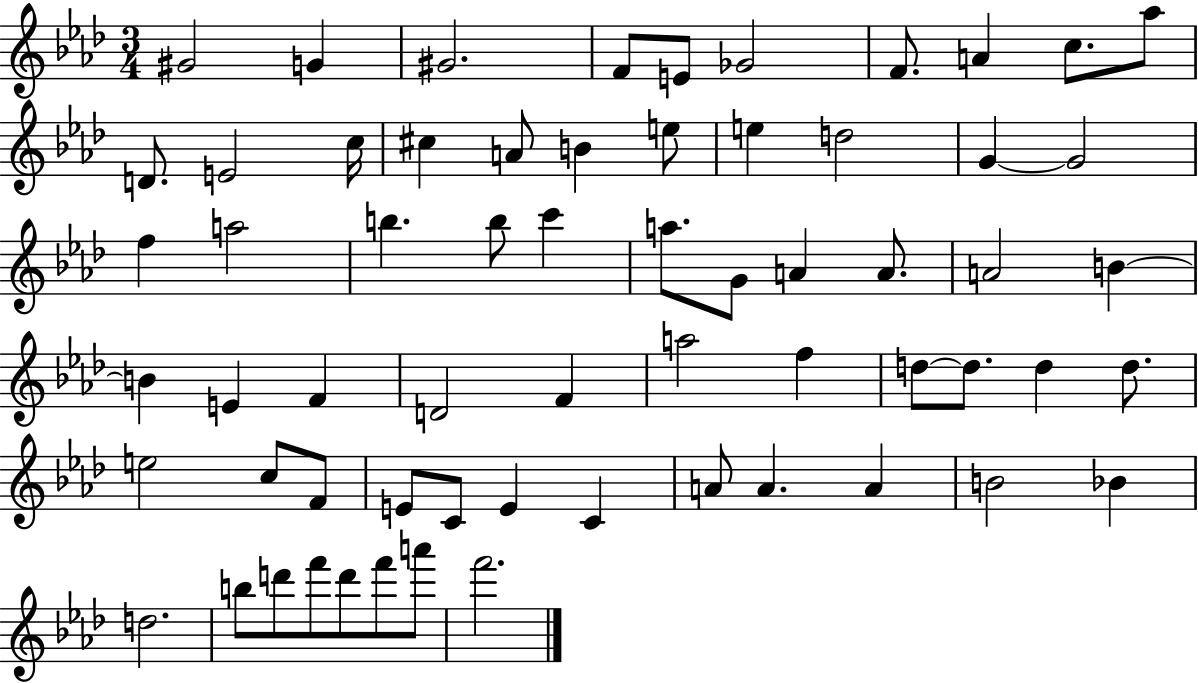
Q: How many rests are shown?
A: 0